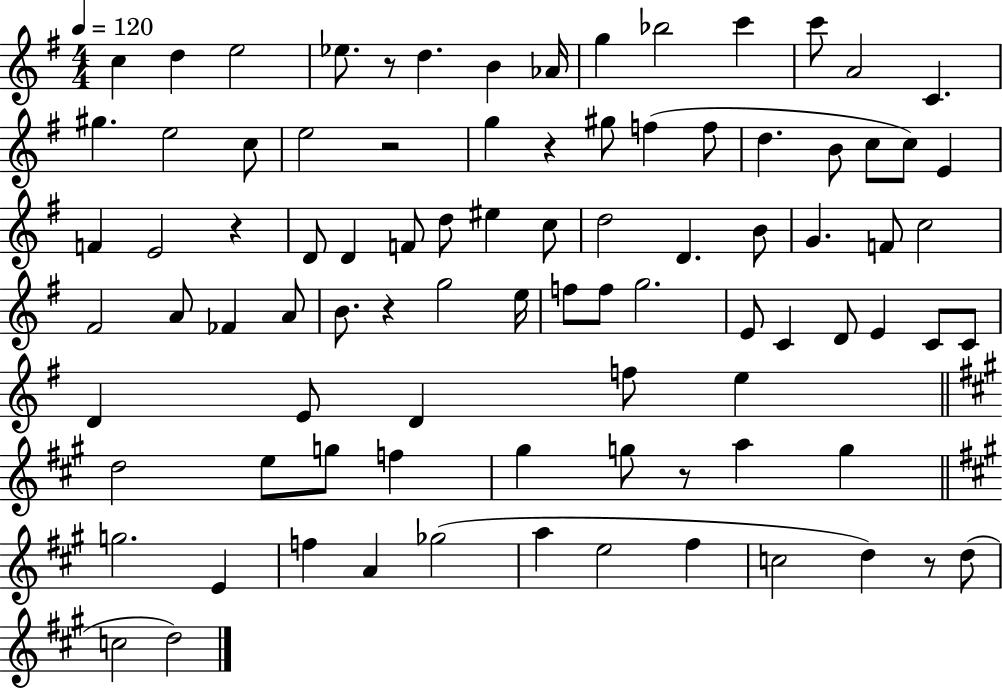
C5/q D5/q E5/h Eb5/e. R/e D5/q. B4/q Ab4/s G5/q Bb5/h C6/q C6/e A4/h C4/q. G#5/q. E5/h C5/e E5/h R/h G5/q R/q G#5/e F5/q F5/e D5/q. B4/e C5/e C5/e E4/q F4/q E4/h R/q D4/e D4/q F4/e D5/e E#5/q C5/e D5/h D4/q. B4/e G4/q. F4/e C5/h F#4/h A4/e Fb4/q A4/e B4/e. R/q G5/h E5/s F5/e F5/e G5/h. E4/e C4/q D4/e E4/q C4/e C4/e D4/q E4/e D4/q F5/e E5/q D5/h E5/e G5/e F5/q G#5/q G5/e R/e A5/q G5/q G5/h. E4/q F5/q A4/q Gb5/h A5/q E5/h F#5/q C5/h D5/q R/e D5/e C5/h D5/h